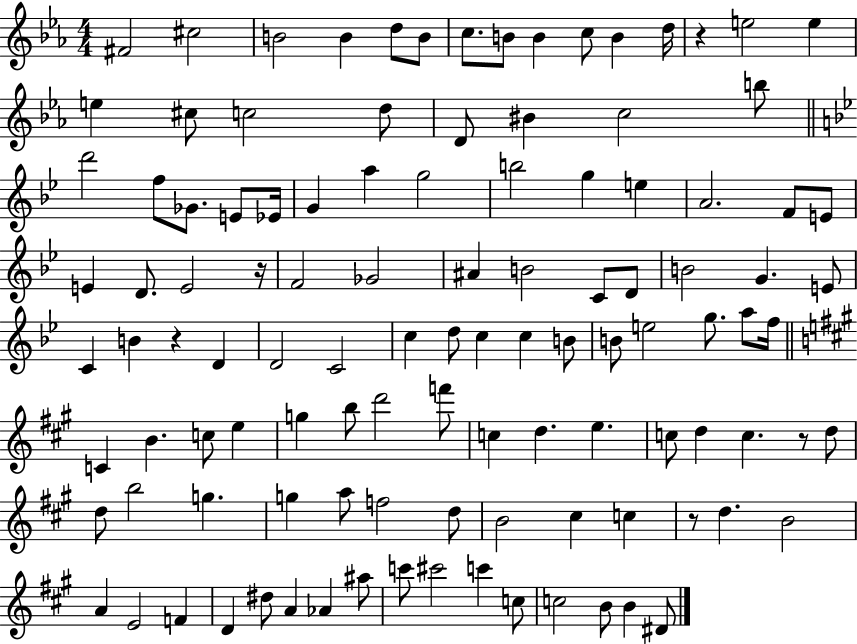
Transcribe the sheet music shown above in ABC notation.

X:1
T:
M:4/4
L:1/8
K:Eb
^F4 ^c4 | =B4 =B2 d =B | c3/2 =B =B2 c =B2 d/2 | z2 =e4 =e2 |
=e2 ^c =c4 d | D ^B2 c4 =b ||
K:Gm
d'4 f _G3/2 =E _E/2 | G2 a2 g4 | =b4 g2 =e2 | A6 F =E |
=E2 D3/2 =E4 z/2 | F4 _G4 | ^A2 =B4 C D | =B4 G3 =E |
C2 =B2 z2 D2 | D4 C4 | c2 d c2 c2 =B | =B =e4 g3/2 a f/2 ||
K:A
=C2 B3 =c e2 | =g2 b d'4 =f' | =c2 d3 e3 | =c d2 =c3 z d |
d b4 =g3 | =g2 a =f4 d | B4 c2 =c2 | z d3 B4 |
A2 E4 =F2 | D2 ^d A2 _A2 ^a | =c' ^c'4 =c'2 =c | =c4 B B2 ^D |]